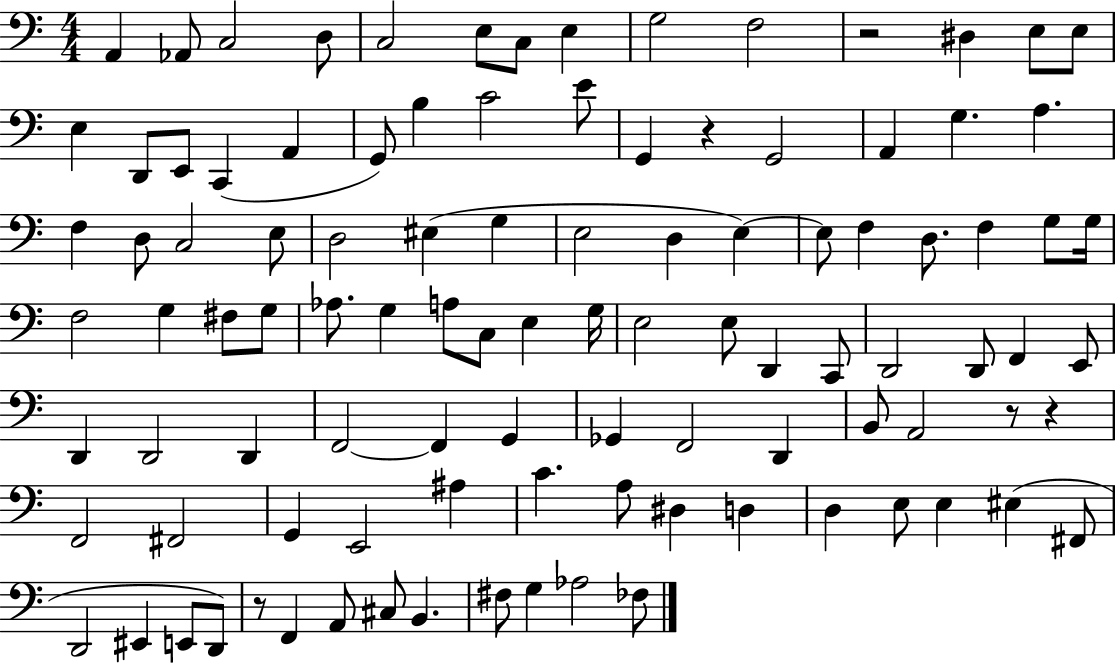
A2/q Ab2/e C3/h D3/e C3/h E3/e C3/e E3/q G3/h F3/h R/h D#3/q E3/e E3/e E3/q D2/e E2/e C2/q A2/q G2/e B3/q C4/h E4/e G2/q R/q G2/h A2/q G3/q. A3/q. F3/q D3/e C3/h E3/e D3/h E#3/q G3/q E3/h D3/q E3/q E3/e F3/q D3/e. F3/q G3/e G3/s F3/h G3/q F#3/e G3/e Ab3/e. G3/q A3/e C3/e E3/q G3/s E3/h E3/e D2/q C2/e D2/h D2/e F2/q E2/e D2/q D2/h D2/q F2/h F2/q G2/q Gb2/q F2/h D2/q B2/e A2/h R/e R/q F2/h F#2/h G2/q E2/h A#3/q C4/q. A3/e D#3/q D3/q D3/q E3/e E3/q E#3/q F#2/e D2/h E#2/q E2/e D2/e R/e F2/q A2/e C#3/e B2/q. F#3/e G3/q Ab3/h Fb3/e